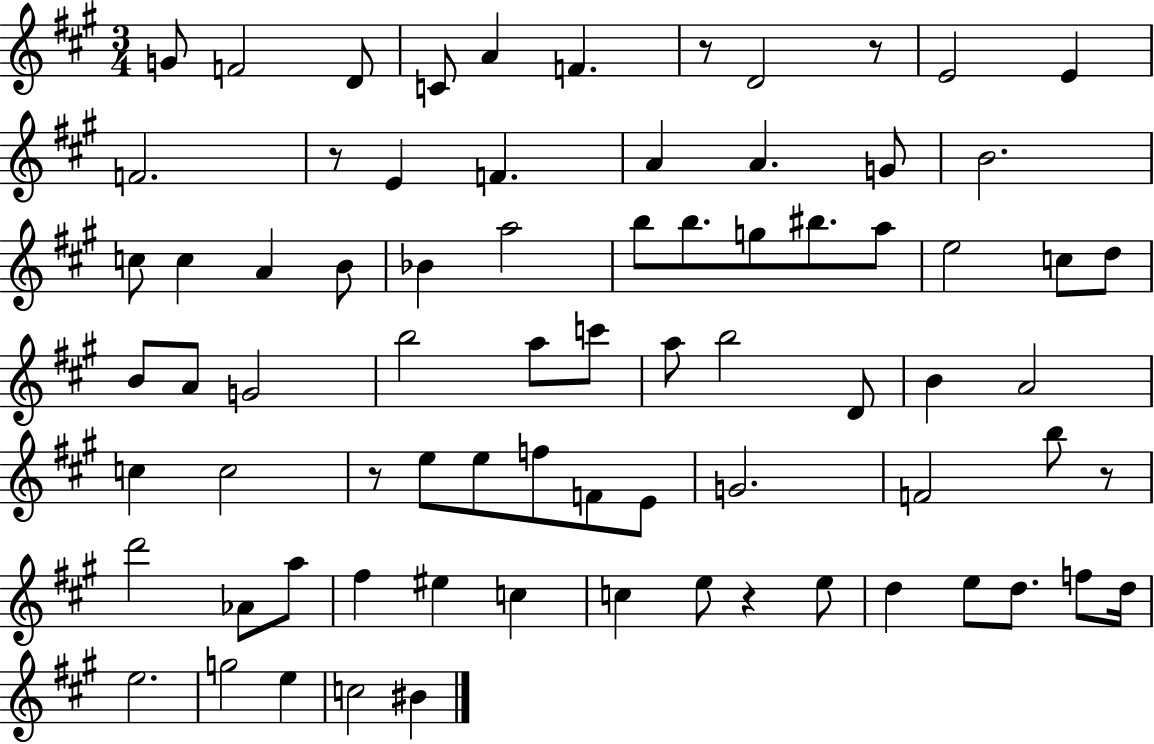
G4/e F4/h D4/e C4/e A4/q F4/q. R/e D4/h R/e E4/h E4/q F4/h. R/e E4/q F4/q. A4/q A4/q. G4/e B4/h. C5/e C5/q A4/q B4/e Bb4/q A5/h B5/e B5/e. G5/e B#5/e. A5/e E5/h C5/e D5/e B4/e A4/e G4/h B5/h A5/e C6/e A5/e B5/h D4/e B4/q A4/h C5/q C5/h R/e E5/e E5/e F5/e F4/e E4/e G4/h. F4/h B5/e R/e D6/h Ab4/e A5/e F#5/q E#5/q C5/q C5/q E5/e R/q E5/e D5/q E5/e D5/e. F5/e D5/s E5/h. G5/h E5/q C5/h B#4/q